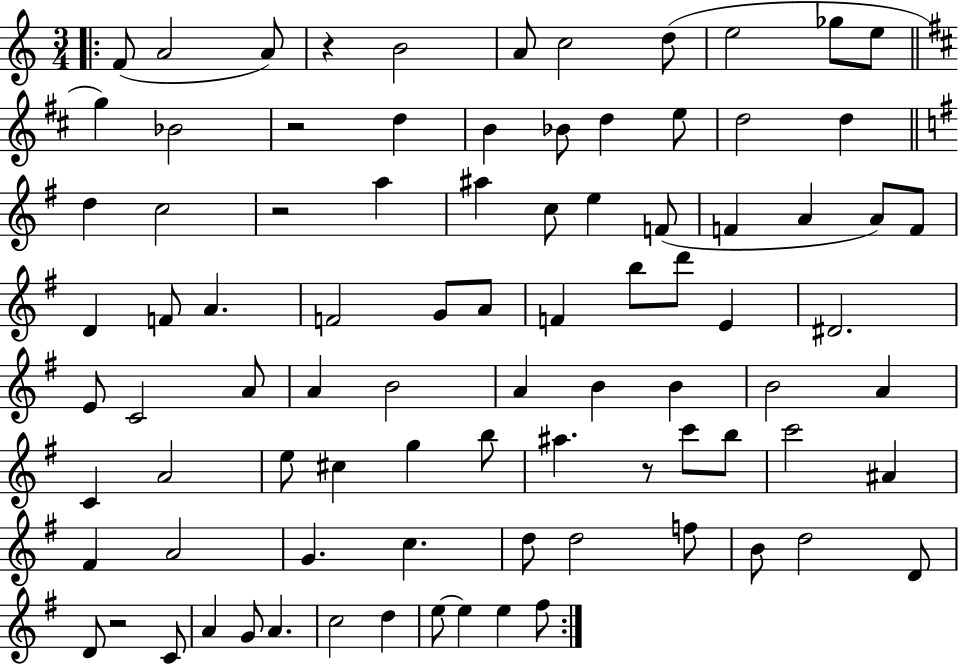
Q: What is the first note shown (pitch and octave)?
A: F4